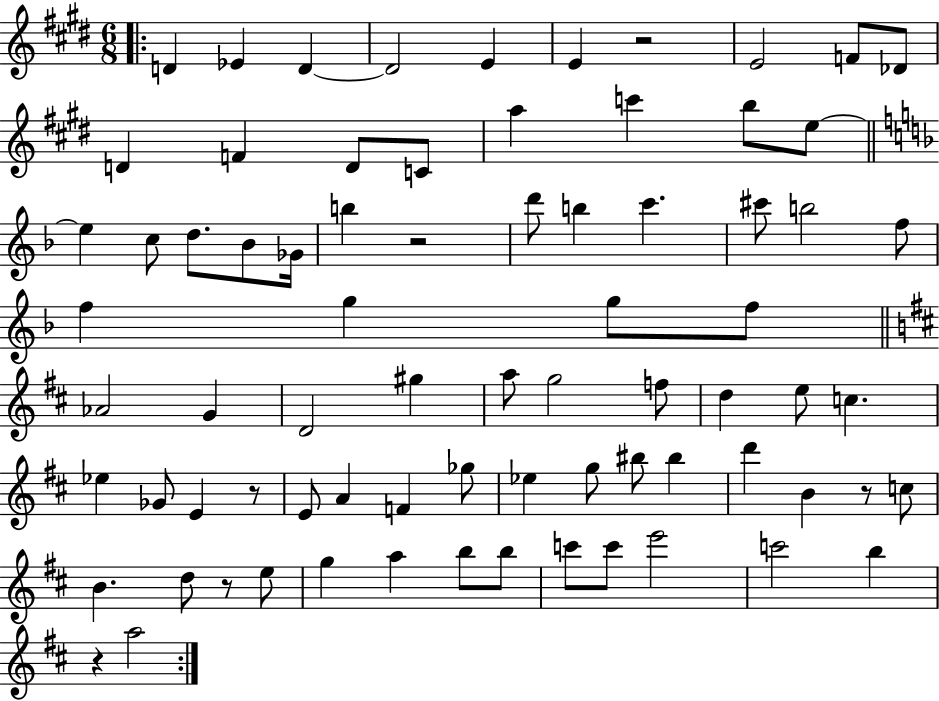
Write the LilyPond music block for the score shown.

{
  \clef treble
  \numericTimeSignature
  \time 6/8
  \key e \major
  \repeat volta 2 { \bar ".|:" d'4 ees'4 d'4~ | d'2 e'4 | e'4 r2 | e'2 f'8 des'8 | \break d'4 f'4 d'8 c'8 | a''4 c'''4 b''8 e''8~ | \bar "||" \break \key f \major e''4 c''8 d''8. bes'8 ges'16 | b''4 r2 | d'''8 b''4 c'''4. | cis'''8 b''2 f''8 | \break f''4 g''4 g''8 f''8 | \bar "||" \break \key d \major aes'2 g'4 | d'2 gis''4 | a''8 g''2 f''8 | d''4 e''8 c''4. | \break ees''4 ges'8 e'4 r8 | e'8 a'4 f'4 ges''8 | ees''4 g''8 bis''8 bis''4 | d'''4 b'4 r8 c''8 | \break b'4. d''8 r8 e''8 | g''4 a''4 b''8 b''8 | c'''8 c'''8 e'''2 | c'''2 b''4 | \break r4 a''2 | }
}